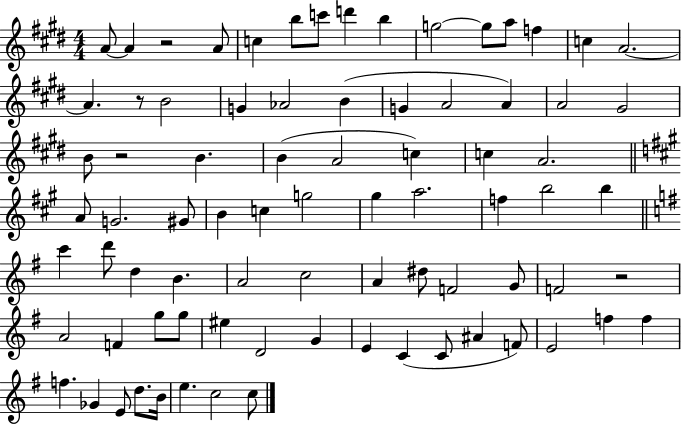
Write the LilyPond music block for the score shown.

{
  \clef treble
  \numericTimeSignature
  \time 4/4
  \key e \major
  a'8~ a'4 r2 a'8 | c''4 b''8 c'''8 d'''4 b''4 | g''2~ g''8 a''8 f''4 | c''4 a'2.~ | \break a'4. r8 b'2 | g'4 aes'2 b'4( | g'4 a'2 a'4) | a'2 gis'2 | \break b'8 r2 b'4. | b'4( a'2 c''4) | c''4 a'2. | \bar "||" \break \key a \major a'8 g'2. gis'8 | b'4 c''4 g''2 | gis''4 a''2. | f''4 b''2 b''4 | \break \bar "||" \break \key g \major c'''4 d'''8 d''4 b'4. | a'2 c''2 | a'4 dis''8 f'2 g'8 | f'2 r2 | \break a'2 f'4 g''8 g''8 | eis''4 d'2 g'4 | e'4 c'4( c'8 ais'4 f'8) | e'2 f''4 f''4 | \break f''4. ges'4 e'8 d''8. b'16 | e''4. c''2 c''8 | \bar "|."
}